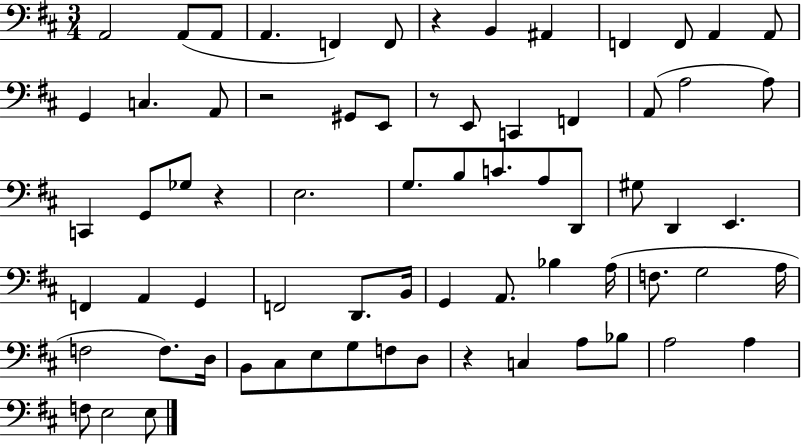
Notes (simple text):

A2/h A2/e A2/e A2/q. F2/q F2/e R/q B2/q A#2/q F2/q F2/e A2/q A2/e G2/q C3/q. A2/e R/h G#2/e E2/e R/e E2/e C2/q F2/q A2/e A3/h A3/e C2/q G2/e Gb3/e R/q E3/h. G3/e. B3/e C4/e. A3/e D2/e G#3/e D2/q E2/q. F2/q A2/q G2/q F2/h D2/e. B2/s G2/q A2/e. Bb3/q A3/s F3/e. G3/h A3/s F3/h F3/e. D3/s B2/e C#3/e E3/e G3/e F3/e D3/e R/q C3/q A3/e Bb3/e A3/h A3/q F3/e E3/h E3/e